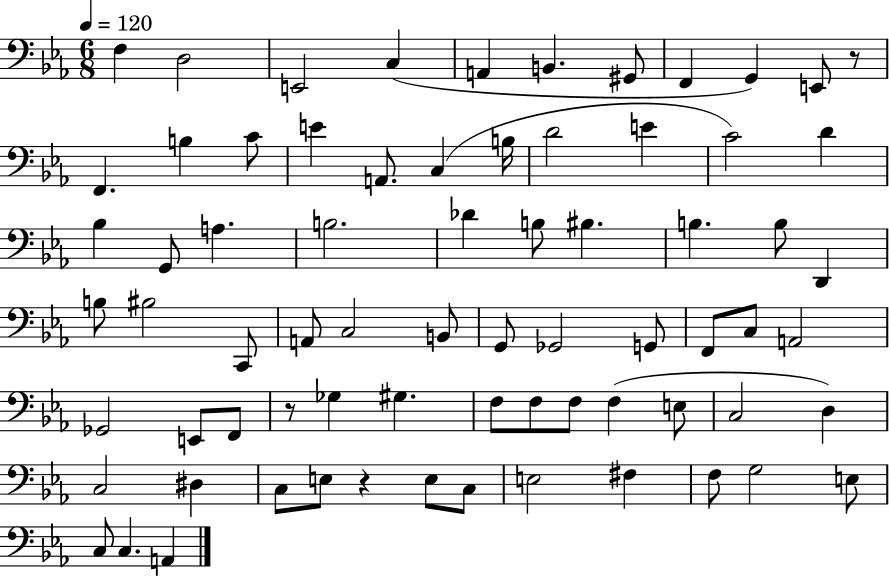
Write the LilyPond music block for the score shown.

{
  \clef bass
  \numericTimeSignature
  \time 6/8
  \key ees \major
  \tempo 4 = 120
  f4 d2 | e,2 c4( | a,4 b,4. gis,8 | f,4 g,4) e,8 r8 | \break f,4. b4 c'8 | e'4 a,8. c4( b16 | d'2 e'4 | c'2) d'4 | \break bes4 g,8 a4. | b2. | des'4 b8 bis4. | b4. b8 d,4 | \break b8 bis2 c,8 | a,8 c2 b,8 | g,8 ges,2 g,8 | f,8 c8 a,2 | \break ges,2 e,8 f,8 | r8 ges4 gis4. | f8 f8 f8 f4( e8 | c2 d4) | \break c2 dis4 | c8 e8 r4 e8 c8 | e2 fis4 | f8 g2 e8 | \break c8 c4. a,4 | \bar "|."
}